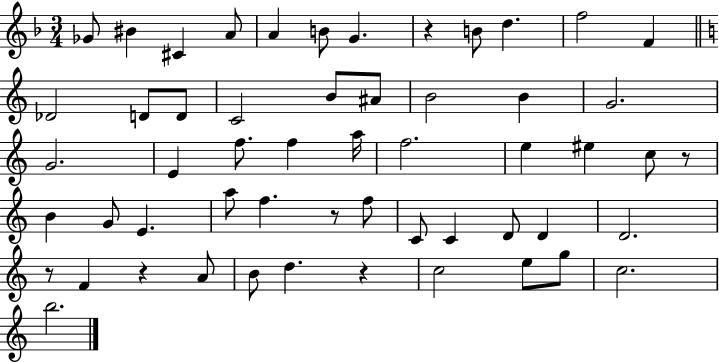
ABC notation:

X:1
T:
M:3/4
L:1/8
K:F
_G ^B2 ^C2 A | A2 =B G3 | z2 =B d3 | f4 F2 ||
K:Am
_D4 =D =D | C4 B ^A | B4 B2 | G6 |
G6 | E2 f3/2 f2 a/2 | f6 | e2 ^e2 c z |
B2 G E3 | a f3 z f | C C2 D D2 | D6 |
z F2 z2 A | B d3 z2 | c4 e g | c6 |
b6 |]